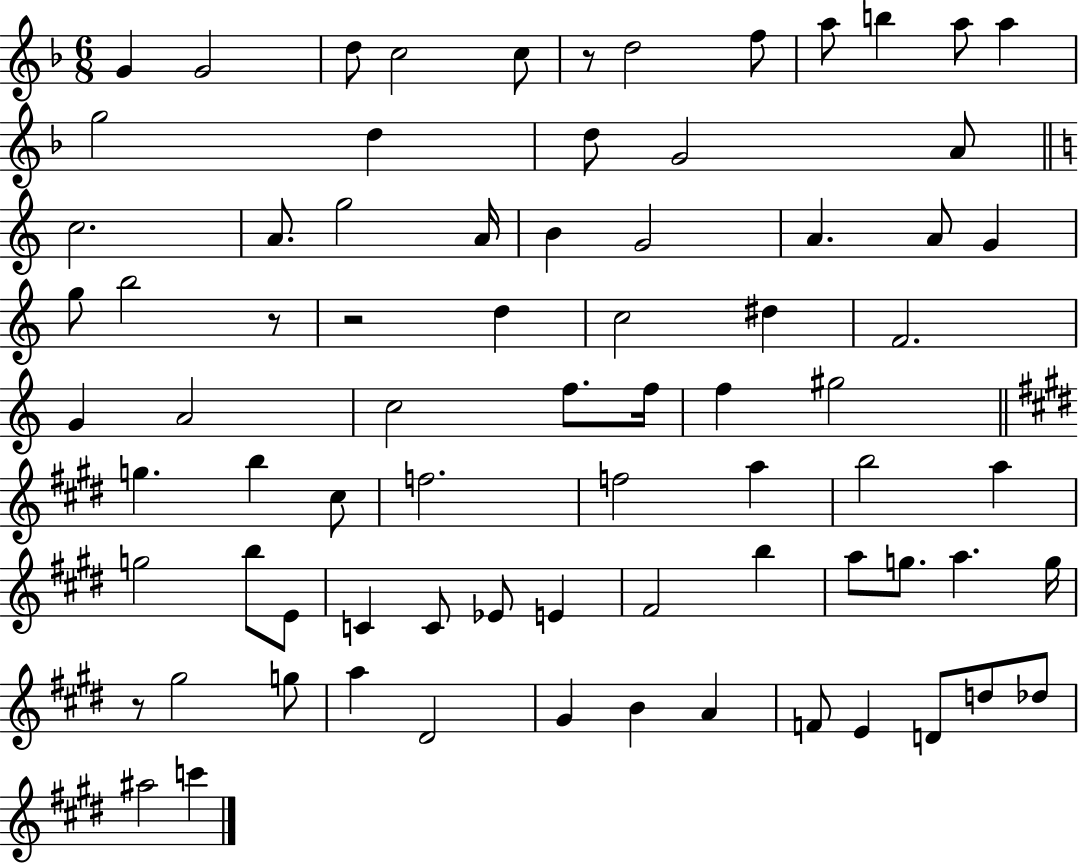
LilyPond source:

{
  \clef treble
  \numericTimeSignature
  \time 6/8
  \key f \major
  g'4 g'2 | d''8 c''2 c''8 | r8 d''2 f''8 | a''8 b''4 a''8 a''4 | \break g''2 d''4 | d''8 g'2 a'8 | \bar "||" \break \key c \major c''2. | a'8. g''2 a'16 | b'4 g'2 | a'4. a'8 g'4 | \break g''8 b''2 r8 | r2 d''4 | c''2 dis''4 | f'2. | \break g'4 a'2 | c''2 f''8. f''16 | f''4 gis''2 | \bar "||" \break \key e \major g''4. b''4 cis''8 | f''2. | f''2 a''4 | b''2 a''4 | \break g''2 b''8 e'8 | c'4 c'8 ees'8 e'4 | fis'2 b''4 | a''8 g''8. a''4. g''16 | \break r8 gis''2 g''8 | a''4 dis'2 | gis'4 b'4 a'4 | f'8 e'4 d'8 d''8 des''8 | \break ais''2 c'''4 | \bar "|."
}